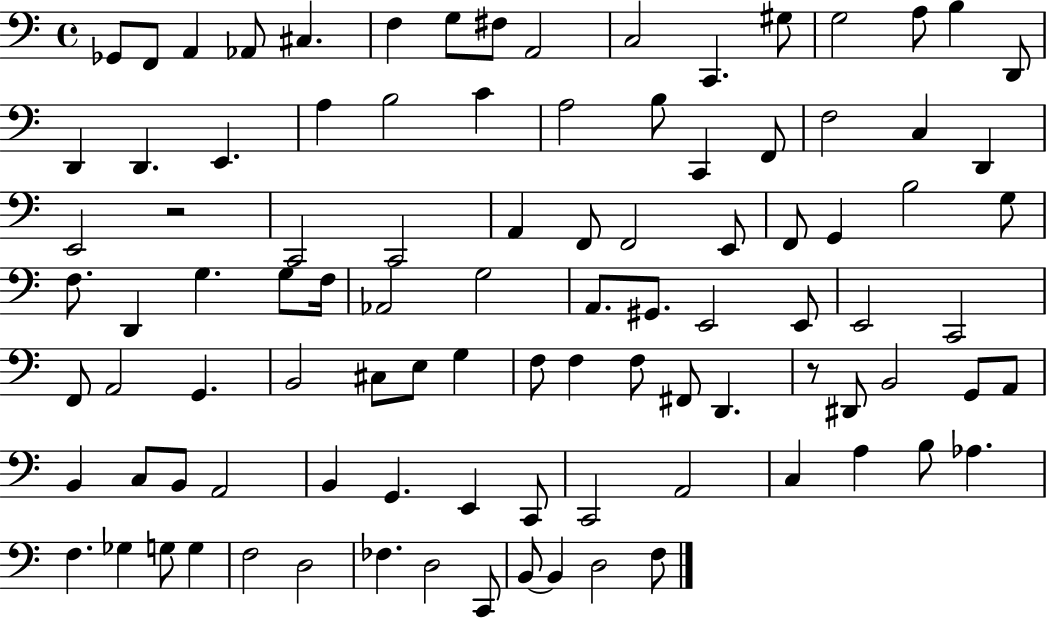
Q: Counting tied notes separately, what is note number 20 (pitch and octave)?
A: A3